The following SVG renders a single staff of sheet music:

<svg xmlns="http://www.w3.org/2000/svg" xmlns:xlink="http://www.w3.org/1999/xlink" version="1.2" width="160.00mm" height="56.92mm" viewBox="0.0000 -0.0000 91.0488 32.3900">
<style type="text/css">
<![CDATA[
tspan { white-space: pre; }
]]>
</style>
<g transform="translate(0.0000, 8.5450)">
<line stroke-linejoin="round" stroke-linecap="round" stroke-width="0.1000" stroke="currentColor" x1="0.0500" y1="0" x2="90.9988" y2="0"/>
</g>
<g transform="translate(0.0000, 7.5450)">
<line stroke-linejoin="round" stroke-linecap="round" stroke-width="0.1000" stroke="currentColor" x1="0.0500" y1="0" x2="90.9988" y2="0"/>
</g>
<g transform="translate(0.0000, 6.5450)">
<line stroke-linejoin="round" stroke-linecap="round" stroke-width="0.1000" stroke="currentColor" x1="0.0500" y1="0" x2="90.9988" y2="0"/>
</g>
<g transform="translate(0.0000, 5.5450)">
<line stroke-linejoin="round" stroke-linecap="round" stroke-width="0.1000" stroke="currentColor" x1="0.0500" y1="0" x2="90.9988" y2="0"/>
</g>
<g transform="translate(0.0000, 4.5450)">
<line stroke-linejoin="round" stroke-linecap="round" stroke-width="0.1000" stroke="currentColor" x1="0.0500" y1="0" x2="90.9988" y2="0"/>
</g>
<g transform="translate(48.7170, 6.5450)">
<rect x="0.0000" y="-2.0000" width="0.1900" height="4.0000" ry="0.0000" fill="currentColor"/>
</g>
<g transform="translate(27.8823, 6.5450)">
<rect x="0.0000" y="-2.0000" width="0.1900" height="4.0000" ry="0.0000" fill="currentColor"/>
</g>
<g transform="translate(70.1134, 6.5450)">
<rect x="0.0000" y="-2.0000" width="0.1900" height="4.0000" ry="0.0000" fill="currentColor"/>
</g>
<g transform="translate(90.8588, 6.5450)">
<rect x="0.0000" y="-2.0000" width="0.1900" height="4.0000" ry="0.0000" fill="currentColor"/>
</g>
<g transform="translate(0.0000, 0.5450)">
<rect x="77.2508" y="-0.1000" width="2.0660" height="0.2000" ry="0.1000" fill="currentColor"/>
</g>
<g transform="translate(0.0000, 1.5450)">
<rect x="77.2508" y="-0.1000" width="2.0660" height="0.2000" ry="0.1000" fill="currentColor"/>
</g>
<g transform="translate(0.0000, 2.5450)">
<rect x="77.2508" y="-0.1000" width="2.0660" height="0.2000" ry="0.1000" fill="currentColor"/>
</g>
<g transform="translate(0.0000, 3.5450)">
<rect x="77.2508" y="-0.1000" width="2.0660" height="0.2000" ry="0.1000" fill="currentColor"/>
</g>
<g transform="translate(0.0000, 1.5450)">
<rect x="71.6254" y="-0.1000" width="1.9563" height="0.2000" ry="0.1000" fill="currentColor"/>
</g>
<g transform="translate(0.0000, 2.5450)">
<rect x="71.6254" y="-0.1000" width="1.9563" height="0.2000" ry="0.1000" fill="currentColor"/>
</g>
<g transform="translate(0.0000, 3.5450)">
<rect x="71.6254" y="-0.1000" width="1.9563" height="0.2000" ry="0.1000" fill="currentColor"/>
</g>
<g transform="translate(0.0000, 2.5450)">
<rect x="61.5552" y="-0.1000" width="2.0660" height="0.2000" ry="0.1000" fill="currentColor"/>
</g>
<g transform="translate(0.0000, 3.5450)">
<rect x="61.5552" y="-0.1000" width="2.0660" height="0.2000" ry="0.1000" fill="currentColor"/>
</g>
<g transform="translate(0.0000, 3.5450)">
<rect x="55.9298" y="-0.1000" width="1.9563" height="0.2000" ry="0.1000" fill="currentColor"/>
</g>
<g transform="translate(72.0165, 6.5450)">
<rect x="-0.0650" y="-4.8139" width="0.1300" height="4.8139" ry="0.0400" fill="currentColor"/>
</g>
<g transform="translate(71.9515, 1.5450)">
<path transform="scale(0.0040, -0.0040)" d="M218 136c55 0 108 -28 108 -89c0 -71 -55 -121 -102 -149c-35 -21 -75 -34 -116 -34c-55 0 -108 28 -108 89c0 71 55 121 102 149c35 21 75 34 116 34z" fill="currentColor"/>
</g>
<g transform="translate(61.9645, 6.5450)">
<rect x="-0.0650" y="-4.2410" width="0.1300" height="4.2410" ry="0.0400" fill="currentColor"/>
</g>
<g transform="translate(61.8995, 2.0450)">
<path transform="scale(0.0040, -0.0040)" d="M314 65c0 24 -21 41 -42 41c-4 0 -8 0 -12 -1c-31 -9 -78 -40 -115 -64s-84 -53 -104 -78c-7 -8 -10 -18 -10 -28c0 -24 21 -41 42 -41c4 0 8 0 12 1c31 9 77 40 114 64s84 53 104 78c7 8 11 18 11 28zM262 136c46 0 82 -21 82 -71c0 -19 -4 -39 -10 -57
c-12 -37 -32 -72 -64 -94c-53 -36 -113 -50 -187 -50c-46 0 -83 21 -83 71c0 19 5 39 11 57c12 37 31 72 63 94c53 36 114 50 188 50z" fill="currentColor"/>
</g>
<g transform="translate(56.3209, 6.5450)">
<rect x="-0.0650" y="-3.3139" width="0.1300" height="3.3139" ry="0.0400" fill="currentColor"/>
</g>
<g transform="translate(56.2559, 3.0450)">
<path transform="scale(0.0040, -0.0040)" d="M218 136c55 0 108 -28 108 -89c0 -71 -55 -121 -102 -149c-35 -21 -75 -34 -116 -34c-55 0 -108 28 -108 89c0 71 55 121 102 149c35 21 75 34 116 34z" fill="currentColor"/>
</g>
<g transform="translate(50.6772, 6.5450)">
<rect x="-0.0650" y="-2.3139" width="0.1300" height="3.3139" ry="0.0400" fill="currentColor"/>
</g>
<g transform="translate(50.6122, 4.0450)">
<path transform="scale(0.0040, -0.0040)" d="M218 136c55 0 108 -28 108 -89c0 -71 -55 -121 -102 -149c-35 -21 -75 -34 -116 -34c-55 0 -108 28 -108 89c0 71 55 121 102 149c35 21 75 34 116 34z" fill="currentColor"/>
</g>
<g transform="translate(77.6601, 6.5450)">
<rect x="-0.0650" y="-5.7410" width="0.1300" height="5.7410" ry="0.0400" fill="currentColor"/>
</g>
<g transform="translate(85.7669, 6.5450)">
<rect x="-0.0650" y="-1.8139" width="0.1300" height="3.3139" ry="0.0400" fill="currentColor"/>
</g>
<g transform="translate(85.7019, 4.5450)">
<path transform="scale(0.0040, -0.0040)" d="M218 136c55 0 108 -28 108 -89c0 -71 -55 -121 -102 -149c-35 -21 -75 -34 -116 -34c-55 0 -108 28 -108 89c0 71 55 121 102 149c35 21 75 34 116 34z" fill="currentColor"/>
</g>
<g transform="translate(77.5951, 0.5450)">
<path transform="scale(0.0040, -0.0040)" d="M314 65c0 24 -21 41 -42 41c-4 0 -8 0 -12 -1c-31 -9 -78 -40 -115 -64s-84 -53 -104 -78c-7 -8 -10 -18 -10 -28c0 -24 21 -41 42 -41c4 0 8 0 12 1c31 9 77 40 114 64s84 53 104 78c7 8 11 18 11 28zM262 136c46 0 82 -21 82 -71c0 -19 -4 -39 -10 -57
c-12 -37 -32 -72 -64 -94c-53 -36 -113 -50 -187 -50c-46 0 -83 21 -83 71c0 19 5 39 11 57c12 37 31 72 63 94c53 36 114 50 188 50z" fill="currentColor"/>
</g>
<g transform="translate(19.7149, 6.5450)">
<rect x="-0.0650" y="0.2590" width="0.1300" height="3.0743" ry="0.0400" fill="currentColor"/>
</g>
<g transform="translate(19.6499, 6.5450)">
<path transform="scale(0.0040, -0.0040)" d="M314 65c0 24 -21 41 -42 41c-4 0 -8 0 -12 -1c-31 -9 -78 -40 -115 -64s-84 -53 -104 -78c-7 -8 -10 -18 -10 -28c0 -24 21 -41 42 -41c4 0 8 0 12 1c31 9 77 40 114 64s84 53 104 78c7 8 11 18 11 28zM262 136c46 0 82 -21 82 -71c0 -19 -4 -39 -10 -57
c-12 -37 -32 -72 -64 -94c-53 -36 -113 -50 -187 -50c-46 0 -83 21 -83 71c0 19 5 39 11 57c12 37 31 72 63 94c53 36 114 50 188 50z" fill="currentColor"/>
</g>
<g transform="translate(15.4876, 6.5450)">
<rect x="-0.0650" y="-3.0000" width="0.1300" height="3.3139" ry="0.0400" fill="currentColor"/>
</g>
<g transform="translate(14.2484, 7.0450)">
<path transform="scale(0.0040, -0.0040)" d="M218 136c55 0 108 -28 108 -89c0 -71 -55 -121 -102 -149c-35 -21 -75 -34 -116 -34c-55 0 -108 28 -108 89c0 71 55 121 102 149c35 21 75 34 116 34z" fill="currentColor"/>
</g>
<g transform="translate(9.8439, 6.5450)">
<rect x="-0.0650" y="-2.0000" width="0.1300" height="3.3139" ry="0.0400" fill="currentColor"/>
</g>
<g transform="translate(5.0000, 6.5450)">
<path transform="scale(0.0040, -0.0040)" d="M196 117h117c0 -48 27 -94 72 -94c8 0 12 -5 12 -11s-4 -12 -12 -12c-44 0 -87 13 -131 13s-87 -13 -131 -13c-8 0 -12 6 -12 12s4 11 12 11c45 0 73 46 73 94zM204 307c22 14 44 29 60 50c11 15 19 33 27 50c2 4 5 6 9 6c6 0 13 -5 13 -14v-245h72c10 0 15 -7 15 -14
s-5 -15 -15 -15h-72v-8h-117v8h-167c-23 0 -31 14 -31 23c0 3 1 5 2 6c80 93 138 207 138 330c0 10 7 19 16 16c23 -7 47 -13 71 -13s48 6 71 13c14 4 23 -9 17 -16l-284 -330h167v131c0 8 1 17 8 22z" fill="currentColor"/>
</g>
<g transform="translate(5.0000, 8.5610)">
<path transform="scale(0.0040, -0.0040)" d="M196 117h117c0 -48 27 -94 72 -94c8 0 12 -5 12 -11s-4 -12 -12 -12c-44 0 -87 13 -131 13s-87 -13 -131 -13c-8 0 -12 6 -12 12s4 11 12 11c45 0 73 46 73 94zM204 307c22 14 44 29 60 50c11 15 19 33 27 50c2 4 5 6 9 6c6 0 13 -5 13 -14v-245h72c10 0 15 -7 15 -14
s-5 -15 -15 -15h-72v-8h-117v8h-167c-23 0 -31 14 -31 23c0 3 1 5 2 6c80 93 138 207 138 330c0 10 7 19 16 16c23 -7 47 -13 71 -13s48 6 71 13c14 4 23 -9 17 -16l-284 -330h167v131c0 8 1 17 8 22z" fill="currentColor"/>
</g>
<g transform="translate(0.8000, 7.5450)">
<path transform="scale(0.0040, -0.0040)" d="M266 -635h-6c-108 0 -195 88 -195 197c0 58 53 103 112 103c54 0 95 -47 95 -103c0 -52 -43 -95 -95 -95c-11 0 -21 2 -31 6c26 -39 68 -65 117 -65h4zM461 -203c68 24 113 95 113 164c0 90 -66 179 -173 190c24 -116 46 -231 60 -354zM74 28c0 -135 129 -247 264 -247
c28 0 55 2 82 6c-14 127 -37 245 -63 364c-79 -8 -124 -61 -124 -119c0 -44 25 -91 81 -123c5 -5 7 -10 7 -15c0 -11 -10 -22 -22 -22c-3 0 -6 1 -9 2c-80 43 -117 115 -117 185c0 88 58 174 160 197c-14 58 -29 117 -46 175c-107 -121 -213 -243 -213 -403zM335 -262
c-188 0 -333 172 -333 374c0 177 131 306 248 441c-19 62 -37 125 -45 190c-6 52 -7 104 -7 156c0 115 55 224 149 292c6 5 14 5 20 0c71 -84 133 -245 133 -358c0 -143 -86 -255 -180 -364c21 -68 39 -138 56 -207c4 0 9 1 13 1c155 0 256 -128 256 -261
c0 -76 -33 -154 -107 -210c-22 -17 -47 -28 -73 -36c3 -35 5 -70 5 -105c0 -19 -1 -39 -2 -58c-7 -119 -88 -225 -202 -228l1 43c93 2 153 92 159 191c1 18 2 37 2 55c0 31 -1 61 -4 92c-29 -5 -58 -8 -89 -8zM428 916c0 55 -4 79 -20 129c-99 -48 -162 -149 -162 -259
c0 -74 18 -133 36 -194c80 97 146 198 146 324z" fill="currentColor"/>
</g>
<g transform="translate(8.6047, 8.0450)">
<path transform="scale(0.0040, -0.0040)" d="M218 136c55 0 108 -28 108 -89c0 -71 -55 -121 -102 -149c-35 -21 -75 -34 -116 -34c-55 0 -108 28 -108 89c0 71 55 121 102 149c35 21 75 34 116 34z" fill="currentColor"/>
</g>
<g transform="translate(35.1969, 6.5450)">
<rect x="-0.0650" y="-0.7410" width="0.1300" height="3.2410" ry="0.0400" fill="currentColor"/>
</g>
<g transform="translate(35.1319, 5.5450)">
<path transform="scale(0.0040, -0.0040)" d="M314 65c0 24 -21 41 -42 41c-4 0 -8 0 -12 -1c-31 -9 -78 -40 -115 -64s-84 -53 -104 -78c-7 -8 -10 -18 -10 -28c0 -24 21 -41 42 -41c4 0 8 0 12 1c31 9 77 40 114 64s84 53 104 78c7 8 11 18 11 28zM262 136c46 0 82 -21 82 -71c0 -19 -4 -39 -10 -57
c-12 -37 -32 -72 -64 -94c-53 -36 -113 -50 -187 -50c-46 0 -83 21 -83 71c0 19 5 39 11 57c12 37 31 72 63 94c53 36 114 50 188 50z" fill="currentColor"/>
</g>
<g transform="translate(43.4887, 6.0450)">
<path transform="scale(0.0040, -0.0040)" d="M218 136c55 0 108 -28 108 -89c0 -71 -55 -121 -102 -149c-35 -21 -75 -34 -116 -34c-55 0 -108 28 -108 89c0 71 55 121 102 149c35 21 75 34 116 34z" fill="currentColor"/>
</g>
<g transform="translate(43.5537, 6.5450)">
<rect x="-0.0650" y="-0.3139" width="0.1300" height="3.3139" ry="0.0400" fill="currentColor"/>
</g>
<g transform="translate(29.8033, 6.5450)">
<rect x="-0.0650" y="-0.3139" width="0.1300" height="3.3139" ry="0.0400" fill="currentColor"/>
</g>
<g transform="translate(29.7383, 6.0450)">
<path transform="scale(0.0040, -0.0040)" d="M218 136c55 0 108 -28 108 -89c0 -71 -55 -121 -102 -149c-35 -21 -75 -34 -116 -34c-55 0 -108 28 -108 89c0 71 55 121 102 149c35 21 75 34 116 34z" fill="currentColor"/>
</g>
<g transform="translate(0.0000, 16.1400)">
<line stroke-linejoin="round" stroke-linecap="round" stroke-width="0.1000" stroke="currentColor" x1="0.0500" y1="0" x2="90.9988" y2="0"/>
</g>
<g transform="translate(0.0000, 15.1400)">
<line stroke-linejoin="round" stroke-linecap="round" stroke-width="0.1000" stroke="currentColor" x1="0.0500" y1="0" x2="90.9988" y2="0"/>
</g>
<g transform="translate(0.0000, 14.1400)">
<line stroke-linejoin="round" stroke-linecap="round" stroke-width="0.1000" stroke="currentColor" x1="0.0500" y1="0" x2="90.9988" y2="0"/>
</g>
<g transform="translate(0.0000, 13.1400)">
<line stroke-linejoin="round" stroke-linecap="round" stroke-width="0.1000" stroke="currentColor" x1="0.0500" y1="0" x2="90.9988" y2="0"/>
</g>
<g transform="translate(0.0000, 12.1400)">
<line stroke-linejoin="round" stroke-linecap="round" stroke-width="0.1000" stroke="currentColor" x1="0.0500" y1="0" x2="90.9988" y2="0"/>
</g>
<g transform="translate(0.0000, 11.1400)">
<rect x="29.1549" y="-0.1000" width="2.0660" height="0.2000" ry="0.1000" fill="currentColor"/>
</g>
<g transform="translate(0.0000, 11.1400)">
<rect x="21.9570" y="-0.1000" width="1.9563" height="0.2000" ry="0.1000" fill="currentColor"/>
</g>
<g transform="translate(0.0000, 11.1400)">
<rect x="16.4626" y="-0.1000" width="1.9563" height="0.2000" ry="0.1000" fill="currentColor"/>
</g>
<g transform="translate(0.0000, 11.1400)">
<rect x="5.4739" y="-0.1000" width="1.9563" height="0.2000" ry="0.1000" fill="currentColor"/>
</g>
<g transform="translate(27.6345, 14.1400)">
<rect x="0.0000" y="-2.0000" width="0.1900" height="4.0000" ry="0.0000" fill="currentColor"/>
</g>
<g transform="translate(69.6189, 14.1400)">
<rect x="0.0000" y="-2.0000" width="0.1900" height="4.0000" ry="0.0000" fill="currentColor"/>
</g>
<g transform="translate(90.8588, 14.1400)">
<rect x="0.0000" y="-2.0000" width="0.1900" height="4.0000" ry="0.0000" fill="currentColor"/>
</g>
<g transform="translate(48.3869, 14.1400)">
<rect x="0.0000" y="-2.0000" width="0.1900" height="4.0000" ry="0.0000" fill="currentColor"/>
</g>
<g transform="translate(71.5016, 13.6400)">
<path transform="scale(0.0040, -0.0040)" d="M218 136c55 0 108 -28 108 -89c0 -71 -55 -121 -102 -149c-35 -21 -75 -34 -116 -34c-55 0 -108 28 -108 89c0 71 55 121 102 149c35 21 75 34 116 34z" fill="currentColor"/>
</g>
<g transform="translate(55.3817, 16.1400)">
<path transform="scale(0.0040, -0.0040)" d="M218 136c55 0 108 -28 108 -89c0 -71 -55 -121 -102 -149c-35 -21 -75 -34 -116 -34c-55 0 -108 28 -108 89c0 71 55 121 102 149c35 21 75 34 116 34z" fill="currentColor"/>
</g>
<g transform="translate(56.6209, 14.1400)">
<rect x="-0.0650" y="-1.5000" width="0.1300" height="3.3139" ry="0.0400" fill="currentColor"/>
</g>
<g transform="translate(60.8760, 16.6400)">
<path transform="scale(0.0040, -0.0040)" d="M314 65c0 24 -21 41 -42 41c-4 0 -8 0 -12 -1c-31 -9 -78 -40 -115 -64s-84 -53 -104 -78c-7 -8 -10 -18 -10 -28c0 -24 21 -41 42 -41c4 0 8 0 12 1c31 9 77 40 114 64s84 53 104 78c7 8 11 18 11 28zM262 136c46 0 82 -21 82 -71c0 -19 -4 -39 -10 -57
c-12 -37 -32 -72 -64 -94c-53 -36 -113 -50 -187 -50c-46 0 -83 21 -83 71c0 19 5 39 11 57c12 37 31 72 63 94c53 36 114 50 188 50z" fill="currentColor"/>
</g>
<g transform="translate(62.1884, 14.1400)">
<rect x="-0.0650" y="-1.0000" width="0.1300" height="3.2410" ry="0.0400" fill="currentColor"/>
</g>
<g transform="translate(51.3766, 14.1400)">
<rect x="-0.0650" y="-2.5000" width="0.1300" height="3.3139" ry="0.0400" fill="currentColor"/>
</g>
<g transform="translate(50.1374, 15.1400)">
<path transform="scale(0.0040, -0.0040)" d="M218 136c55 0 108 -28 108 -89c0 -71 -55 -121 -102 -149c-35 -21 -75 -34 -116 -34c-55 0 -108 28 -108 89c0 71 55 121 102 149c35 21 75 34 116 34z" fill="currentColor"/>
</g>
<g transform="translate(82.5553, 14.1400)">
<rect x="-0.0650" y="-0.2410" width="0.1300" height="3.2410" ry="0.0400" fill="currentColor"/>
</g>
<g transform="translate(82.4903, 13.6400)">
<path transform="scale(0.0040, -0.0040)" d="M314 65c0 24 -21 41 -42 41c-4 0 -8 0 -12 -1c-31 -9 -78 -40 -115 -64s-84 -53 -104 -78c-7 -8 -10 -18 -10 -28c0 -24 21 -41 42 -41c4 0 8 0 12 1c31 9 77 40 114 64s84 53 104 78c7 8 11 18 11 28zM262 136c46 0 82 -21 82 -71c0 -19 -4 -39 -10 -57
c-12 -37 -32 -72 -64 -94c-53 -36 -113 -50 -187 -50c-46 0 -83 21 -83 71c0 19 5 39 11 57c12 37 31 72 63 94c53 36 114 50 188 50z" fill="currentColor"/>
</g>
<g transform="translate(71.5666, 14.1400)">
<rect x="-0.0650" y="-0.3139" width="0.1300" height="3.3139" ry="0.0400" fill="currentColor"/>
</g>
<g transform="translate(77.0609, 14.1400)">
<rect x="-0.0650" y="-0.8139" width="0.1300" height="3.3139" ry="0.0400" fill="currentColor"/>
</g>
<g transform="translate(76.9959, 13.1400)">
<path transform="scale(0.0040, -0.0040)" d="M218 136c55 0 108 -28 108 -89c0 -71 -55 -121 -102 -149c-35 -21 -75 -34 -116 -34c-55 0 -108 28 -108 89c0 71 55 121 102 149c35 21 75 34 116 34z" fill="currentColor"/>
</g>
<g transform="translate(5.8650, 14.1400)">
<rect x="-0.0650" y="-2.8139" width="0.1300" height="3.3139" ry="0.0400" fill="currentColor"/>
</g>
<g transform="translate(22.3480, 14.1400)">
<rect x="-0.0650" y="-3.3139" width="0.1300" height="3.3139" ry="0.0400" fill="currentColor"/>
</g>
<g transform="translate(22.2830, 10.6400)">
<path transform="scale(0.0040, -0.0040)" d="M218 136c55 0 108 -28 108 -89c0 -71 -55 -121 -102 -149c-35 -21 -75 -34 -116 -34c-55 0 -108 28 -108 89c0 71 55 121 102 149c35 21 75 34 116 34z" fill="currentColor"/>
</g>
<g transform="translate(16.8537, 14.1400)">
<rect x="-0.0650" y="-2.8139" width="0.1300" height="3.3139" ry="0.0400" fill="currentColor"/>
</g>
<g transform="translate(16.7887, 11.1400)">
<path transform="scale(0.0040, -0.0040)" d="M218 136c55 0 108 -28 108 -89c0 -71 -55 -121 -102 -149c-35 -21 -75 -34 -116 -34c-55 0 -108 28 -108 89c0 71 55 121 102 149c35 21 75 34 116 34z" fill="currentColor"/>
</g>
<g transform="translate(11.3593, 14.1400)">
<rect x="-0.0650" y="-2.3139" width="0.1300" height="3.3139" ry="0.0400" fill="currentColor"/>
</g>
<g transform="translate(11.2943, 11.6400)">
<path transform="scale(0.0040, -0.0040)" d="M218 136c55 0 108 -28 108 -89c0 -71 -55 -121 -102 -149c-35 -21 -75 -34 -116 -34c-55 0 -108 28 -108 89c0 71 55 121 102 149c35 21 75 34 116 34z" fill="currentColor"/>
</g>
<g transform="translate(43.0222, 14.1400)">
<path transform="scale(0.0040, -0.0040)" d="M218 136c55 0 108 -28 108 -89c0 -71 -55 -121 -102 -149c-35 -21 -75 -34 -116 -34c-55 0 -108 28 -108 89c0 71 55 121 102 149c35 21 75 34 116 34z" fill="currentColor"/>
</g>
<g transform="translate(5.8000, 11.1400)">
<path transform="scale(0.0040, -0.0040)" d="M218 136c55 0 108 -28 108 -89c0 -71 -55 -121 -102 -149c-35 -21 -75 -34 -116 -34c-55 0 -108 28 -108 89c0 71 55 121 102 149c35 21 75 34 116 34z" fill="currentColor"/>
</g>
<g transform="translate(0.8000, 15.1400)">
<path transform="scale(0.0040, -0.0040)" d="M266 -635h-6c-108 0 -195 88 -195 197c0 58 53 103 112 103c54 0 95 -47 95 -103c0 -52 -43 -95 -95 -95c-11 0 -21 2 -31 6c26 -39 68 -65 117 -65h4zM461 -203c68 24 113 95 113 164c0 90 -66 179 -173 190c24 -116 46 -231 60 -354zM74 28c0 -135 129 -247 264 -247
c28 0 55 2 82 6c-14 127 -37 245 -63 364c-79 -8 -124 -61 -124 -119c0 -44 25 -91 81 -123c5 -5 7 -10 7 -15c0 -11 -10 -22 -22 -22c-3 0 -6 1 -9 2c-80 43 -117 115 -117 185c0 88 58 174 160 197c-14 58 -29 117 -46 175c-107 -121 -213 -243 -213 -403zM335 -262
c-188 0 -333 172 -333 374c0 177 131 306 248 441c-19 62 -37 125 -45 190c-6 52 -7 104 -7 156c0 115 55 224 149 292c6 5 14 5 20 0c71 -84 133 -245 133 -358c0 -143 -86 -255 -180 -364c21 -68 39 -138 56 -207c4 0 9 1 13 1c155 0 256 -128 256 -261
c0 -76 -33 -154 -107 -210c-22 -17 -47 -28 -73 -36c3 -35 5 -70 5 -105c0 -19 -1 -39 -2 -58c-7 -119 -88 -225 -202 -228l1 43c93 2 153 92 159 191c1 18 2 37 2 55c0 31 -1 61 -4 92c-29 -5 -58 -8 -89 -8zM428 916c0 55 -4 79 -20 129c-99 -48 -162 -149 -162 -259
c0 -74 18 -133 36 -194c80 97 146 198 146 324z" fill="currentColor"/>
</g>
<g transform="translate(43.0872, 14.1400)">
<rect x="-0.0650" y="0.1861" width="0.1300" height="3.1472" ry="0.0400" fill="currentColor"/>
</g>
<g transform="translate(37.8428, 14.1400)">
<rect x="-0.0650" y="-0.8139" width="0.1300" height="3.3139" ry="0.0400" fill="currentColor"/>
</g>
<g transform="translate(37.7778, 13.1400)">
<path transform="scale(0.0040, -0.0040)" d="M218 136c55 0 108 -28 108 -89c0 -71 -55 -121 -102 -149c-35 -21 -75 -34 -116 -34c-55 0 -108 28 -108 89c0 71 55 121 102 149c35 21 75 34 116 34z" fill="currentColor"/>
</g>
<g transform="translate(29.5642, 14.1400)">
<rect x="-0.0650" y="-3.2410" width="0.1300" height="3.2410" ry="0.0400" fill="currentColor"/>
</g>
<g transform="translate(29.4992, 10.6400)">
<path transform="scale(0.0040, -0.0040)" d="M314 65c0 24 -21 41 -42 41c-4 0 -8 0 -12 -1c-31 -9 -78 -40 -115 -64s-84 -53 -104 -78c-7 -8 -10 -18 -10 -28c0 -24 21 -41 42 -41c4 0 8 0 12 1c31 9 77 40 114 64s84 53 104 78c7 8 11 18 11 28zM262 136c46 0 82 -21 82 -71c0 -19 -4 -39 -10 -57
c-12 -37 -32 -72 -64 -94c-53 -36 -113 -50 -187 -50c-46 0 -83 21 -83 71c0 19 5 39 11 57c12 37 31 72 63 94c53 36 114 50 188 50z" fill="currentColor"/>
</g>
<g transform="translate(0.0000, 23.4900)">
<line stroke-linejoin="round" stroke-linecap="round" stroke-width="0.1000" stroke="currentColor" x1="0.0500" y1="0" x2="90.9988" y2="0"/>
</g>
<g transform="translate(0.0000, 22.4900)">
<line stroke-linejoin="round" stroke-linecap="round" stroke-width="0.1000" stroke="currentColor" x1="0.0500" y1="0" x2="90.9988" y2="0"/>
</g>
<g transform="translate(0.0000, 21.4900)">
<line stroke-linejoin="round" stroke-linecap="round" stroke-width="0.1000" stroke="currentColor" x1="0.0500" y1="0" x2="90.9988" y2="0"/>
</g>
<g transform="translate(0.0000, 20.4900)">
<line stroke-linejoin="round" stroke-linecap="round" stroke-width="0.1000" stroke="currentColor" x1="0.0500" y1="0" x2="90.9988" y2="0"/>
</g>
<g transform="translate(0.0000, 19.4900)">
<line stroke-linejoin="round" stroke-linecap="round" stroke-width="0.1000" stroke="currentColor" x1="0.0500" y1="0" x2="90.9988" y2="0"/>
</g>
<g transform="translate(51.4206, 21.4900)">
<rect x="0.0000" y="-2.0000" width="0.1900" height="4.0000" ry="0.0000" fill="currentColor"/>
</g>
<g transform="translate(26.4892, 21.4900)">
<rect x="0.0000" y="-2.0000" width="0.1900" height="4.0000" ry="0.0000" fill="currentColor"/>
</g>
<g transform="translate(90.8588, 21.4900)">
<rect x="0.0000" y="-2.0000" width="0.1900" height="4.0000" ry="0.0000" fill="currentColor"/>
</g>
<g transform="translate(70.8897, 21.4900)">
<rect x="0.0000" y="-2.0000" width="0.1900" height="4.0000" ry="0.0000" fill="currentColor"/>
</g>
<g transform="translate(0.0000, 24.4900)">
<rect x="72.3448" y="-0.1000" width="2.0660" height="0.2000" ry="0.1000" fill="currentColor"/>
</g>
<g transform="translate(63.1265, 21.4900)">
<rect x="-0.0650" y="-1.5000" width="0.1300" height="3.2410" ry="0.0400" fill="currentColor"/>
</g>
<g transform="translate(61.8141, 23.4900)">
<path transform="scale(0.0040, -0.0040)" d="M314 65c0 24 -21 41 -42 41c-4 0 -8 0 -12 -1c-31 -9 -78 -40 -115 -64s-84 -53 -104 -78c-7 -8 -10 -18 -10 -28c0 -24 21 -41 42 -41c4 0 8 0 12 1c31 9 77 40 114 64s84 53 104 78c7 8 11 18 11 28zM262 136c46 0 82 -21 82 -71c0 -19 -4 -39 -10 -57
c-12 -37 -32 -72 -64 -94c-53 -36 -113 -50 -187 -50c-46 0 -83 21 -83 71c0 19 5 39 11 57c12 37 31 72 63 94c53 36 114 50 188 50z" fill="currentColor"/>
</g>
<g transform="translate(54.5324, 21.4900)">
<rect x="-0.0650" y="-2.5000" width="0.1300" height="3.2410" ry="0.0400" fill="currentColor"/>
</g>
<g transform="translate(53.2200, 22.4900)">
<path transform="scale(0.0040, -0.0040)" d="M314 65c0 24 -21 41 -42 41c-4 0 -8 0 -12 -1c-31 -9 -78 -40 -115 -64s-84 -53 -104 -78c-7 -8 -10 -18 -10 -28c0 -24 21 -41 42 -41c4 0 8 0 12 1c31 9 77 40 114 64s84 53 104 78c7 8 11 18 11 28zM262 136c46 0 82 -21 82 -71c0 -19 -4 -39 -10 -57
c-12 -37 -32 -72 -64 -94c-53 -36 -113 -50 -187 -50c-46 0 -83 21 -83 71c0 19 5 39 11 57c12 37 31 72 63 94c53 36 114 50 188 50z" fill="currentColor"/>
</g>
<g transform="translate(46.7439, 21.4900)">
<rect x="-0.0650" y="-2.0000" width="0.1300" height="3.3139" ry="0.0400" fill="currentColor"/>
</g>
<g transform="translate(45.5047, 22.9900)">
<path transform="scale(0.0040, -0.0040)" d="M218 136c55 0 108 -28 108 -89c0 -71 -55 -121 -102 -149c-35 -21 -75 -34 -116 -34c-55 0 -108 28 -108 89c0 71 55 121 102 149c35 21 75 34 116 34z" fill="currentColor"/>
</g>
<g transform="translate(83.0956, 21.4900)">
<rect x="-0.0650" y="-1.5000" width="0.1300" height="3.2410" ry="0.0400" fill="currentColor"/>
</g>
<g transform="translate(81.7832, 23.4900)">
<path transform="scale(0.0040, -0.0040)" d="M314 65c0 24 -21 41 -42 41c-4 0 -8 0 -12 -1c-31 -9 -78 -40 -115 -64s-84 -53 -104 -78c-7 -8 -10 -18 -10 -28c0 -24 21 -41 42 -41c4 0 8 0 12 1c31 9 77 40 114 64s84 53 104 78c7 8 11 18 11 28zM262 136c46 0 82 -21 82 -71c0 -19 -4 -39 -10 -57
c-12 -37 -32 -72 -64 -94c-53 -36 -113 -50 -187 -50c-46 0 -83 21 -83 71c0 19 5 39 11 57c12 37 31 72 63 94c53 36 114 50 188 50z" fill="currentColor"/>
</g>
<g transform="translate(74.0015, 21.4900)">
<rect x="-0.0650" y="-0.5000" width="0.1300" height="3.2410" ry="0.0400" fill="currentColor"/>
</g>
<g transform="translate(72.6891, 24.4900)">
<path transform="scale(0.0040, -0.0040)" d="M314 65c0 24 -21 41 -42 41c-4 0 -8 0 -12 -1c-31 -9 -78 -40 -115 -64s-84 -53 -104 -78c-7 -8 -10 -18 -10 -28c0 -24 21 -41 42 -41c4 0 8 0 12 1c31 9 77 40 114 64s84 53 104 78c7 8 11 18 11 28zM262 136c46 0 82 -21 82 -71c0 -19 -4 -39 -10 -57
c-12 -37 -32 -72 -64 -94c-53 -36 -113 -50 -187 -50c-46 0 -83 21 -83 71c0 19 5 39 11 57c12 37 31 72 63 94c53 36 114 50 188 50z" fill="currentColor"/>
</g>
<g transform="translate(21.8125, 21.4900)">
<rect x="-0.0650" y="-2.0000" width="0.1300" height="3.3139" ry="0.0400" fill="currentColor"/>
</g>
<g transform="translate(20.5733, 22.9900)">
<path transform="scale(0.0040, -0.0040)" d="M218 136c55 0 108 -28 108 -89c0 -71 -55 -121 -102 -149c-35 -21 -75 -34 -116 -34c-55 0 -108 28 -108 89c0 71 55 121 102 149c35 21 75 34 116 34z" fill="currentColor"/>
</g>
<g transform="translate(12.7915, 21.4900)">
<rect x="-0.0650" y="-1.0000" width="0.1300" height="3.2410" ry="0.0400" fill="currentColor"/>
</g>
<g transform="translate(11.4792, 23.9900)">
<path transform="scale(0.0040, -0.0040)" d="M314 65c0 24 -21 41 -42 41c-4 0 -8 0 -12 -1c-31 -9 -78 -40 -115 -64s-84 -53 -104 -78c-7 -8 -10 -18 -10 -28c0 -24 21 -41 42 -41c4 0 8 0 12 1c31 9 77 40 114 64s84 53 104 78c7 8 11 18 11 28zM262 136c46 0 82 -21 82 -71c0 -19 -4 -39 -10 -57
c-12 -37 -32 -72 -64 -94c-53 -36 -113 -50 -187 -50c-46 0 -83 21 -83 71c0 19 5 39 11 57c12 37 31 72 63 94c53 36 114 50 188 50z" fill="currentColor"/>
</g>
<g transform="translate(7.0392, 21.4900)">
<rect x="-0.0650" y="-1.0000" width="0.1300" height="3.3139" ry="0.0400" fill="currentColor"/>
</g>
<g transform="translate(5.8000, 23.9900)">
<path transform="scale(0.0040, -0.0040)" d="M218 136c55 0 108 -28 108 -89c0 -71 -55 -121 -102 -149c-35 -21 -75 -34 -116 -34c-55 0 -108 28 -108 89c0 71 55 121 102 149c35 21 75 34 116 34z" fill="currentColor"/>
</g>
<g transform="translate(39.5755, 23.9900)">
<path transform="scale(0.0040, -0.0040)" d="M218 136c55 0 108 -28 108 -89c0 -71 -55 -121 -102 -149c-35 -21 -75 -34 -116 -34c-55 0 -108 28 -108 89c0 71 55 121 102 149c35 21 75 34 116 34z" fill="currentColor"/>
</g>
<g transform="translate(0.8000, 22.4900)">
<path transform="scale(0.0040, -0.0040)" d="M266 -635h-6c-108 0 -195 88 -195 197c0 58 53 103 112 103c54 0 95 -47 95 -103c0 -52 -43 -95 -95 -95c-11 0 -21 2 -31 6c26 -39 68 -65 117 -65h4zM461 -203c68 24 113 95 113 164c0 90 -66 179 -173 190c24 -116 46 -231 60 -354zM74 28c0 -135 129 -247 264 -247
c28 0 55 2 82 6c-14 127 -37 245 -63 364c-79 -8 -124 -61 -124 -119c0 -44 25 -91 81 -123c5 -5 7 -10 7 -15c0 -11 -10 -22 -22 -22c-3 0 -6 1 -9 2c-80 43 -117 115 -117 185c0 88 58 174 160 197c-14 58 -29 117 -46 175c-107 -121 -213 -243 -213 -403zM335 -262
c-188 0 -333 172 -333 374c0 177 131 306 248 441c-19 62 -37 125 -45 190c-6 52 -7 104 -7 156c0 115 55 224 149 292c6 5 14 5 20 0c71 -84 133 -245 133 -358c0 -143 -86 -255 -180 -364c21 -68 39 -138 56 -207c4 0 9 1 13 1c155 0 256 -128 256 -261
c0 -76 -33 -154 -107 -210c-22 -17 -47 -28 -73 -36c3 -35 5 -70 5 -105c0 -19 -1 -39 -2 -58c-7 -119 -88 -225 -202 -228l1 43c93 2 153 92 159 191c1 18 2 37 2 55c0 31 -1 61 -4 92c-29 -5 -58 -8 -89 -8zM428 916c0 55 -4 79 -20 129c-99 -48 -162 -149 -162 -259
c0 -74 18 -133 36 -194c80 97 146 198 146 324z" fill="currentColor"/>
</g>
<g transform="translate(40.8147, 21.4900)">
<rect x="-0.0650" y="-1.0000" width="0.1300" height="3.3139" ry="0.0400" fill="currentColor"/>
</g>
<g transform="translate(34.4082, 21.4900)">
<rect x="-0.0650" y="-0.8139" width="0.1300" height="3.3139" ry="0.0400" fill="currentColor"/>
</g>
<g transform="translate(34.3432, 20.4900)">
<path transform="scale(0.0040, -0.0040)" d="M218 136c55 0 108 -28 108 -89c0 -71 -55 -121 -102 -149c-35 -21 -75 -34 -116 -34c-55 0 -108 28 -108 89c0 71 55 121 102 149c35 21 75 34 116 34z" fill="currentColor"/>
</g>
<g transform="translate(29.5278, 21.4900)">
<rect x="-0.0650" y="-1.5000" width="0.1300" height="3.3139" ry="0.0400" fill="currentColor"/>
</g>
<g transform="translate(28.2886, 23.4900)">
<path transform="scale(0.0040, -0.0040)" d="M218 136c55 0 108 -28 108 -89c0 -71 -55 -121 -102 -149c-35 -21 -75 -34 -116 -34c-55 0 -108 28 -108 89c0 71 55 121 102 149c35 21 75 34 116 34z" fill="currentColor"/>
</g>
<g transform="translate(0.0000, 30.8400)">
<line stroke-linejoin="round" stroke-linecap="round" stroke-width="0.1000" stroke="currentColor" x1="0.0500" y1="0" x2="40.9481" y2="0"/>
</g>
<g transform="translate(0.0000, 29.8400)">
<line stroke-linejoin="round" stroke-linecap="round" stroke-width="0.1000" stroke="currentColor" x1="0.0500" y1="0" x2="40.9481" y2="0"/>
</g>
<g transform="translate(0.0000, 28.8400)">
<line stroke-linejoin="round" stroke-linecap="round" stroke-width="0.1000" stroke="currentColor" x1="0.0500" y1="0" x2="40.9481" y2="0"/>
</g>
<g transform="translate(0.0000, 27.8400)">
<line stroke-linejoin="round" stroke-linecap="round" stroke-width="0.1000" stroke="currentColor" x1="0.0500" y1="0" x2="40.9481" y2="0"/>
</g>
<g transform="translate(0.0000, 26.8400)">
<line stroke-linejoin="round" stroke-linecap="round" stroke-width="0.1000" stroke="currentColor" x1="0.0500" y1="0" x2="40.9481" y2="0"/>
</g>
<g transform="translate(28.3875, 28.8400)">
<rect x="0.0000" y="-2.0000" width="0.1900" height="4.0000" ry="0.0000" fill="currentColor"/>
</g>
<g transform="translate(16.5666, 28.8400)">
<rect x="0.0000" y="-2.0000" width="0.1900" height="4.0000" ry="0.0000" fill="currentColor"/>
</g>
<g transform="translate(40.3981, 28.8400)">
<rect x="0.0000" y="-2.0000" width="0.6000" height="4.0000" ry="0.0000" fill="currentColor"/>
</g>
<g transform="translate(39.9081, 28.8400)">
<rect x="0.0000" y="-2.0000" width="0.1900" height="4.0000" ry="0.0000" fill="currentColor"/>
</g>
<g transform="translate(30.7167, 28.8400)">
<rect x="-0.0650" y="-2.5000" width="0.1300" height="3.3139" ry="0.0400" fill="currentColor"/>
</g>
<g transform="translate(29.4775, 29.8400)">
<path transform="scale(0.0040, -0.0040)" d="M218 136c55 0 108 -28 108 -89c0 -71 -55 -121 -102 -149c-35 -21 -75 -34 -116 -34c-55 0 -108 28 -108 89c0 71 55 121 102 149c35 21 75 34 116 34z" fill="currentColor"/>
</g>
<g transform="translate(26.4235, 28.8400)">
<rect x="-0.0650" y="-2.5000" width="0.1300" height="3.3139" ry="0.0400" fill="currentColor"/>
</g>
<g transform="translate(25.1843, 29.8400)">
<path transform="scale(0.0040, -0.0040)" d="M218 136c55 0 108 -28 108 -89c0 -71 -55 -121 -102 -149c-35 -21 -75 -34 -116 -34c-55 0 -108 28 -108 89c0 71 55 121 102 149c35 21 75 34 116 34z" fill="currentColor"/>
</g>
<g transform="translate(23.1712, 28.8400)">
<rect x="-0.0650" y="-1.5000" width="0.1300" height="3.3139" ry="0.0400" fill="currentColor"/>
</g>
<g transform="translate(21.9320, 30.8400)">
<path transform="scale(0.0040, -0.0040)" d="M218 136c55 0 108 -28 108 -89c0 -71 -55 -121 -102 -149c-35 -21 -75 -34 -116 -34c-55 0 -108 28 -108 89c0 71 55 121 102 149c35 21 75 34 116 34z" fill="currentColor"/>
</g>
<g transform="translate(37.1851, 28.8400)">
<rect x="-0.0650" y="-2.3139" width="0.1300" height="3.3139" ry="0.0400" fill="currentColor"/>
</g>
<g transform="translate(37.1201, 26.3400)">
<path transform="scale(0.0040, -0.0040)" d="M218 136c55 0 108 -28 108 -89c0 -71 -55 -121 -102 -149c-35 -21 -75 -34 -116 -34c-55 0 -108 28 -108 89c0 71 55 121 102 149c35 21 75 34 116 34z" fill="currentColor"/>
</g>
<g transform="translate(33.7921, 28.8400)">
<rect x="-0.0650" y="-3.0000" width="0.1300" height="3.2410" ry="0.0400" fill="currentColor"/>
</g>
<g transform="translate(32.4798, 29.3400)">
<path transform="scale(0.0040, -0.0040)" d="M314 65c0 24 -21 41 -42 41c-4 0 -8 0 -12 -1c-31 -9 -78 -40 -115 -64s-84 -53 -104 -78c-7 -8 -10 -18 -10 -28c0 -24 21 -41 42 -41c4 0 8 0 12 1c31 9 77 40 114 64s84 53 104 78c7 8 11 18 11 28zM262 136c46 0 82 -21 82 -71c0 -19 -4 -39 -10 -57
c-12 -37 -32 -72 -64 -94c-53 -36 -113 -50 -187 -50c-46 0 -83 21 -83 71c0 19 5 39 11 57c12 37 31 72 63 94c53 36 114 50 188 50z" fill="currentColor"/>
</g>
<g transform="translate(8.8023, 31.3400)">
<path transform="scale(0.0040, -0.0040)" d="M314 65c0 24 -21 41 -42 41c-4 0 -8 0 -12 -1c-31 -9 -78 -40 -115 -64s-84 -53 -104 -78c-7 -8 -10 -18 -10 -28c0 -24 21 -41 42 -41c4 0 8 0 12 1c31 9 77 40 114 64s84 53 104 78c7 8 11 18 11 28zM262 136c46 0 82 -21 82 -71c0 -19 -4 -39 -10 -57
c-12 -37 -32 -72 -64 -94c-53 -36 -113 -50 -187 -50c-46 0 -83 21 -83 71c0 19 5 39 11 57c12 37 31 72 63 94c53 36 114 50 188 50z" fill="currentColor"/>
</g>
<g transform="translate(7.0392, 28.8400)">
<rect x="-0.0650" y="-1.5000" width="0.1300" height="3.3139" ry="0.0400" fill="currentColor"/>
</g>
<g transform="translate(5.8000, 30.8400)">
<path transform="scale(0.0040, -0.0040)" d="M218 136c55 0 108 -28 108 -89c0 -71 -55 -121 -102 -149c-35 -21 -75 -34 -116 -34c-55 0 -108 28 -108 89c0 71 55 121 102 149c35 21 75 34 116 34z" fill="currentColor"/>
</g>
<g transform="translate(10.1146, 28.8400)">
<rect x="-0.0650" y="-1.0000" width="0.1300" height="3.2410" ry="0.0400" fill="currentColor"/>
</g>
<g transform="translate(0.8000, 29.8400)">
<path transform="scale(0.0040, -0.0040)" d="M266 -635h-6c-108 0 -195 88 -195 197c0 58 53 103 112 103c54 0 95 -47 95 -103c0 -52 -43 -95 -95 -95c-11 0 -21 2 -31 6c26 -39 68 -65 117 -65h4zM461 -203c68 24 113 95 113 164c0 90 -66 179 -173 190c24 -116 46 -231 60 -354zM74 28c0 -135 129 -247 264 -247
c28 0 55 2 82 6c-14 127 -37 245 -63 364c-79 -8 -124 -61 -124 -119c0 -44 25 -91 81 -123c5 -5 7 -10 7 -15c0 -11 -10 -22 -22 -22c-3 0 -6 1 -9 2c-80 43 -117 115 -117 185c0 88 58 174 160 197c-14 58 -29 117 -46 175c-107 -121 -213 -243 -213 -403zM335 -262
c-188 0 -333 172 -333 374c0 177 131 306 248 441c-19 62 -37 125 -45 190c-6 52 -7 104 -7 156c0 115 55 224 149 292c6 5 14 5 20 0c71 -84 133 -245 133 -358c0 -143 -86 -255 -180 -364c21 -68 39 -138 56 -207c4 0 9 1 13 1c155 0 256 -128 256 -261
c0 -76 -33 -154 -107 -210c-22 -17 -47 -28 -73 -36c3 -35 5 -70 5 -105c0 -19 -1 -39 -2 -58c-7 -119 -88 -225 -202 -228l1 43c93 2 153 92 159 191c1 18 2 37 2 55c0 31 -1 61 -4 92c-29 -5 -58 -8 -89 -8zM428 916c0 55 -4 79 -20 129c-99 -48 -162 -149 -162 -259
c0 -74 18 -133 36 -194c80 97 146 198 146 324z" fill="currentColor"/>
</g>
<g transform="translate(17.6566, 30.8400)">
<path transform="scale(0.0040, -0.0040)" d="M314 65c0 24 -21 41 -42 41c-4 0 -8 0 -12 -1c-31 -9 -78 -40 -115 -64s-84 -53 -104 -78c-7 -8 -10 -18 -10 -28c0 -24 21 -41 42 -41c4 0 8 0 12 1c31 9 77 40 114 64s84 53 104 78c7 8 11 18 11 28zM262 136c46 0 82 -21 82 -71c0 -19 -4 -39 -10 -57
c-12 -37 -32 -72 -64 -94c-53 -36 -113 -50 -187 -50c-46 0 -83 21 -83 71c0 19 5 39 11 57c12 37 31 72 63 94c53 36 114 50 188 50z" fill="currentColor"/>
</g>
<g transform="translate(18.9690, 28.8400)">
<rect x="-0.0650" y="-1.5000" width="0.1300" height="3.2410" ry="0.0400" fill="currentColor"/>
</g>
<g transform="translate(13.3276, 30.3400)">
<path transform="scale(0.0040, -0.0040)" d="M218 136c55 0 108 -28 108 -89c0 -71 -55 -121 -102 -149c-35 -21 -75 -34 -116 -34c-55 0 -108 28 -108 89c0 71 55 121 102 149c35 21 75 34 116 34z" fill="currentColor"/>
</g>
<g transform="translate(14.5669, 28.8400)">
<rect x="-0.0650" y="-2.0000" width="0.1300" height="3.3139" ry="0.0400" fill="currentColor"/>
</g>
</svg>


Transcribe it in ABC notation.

X:1
T:
M:4/4
L:1/8
K:C
F2 A2 B4 | c2 d4 c2 | g2 b2 d'4 | e'2 g'4 f2 |
a2 g2 a2 b2 | b4 d2 B2 | G2 E2 D4 | c2 d2 c4 |
D2 D4 F2 | E2 d2 D2 F2 | G4 E4 | C4 E4 |
E2 D4 F2 | E4 E2 G2 | G2 A4 g2 |]